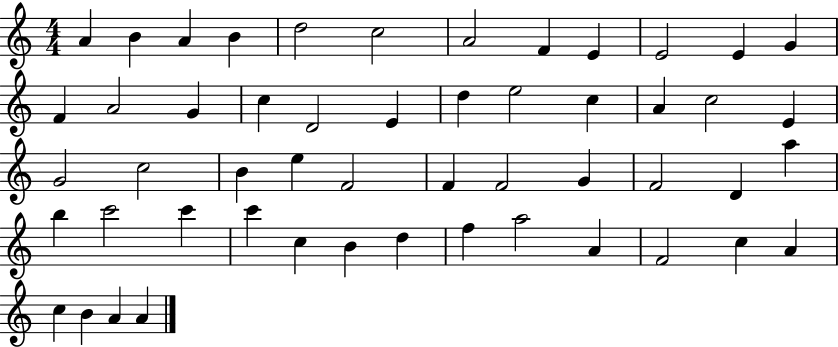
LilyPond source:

{
  \clef treble
  \numericTimeSignature
  \time 4/4
  \key c \major
  a'4 b'4 a'4 b'4 | d''2 c''2 | a'2 f'4 e'4 | e'2 e'4 g'4 | \break f'4 a'2 g'4 | c''4 d'2 e'4 | d''4 e''2 c''4 | a'4 c''2 e'4 | \break g'2 c''2 | b'4 e''4 f'2 | f'4 f'2 g'4 | f'2 d'4 a''4 | \break b''4 c'''2 c'''4 | c'''4 c''4 b'4 d''4 | f''4 a''2 a'4 | f'2 c''4 a'4 | \break c''4 b'4 a'4 a'4 | \bar "|."
}